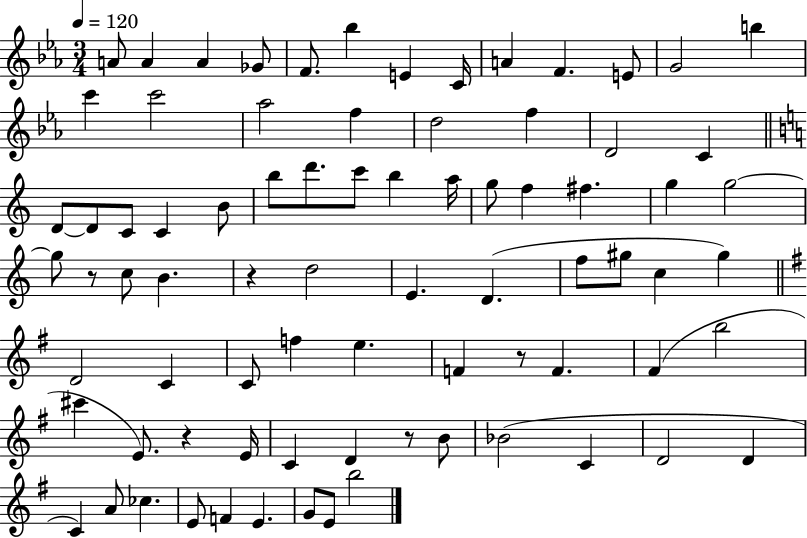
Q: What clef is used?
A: treble